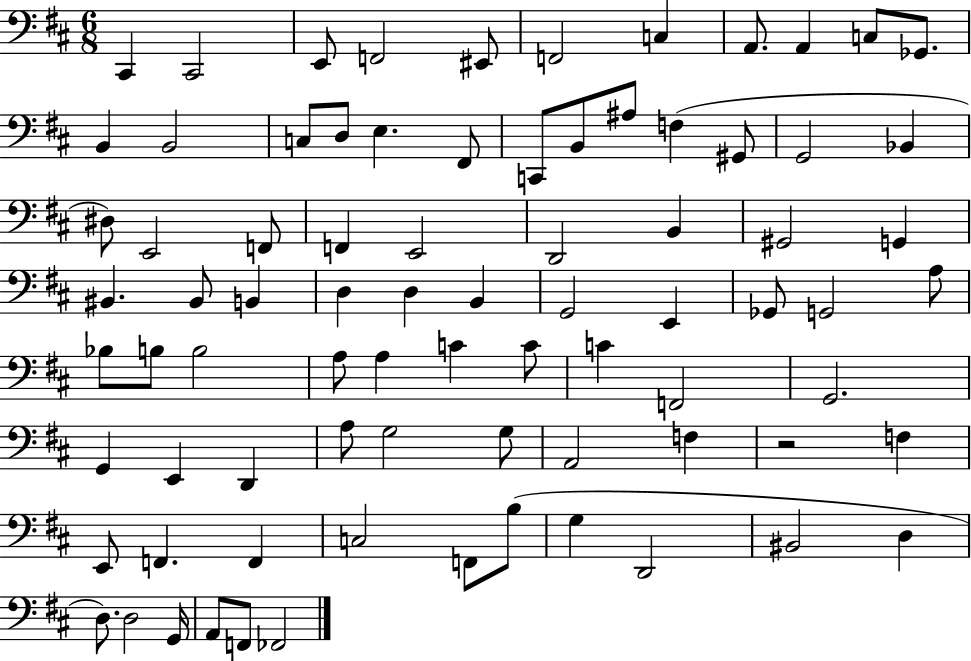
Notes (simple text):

C#2/q C#2/h E2/e F2/h E#2/e F2/h C3/q A2/e. A2/q C3/e Gb2/e. B2/q B2/h C3/e D3/e E3/q. F#2/e C2/e B2/e A#3/e F3/q G#2/e G2/h Bb2/q D#3/e E2/h F2/e F2/q E2/h D2/h B2/q G#2/h G2/q B#2/q. B#2/e B2/q D3/q D3/q B2/q G2/h E2/q Gb2/e G2/h A3/e Bb3/e B3/e B3/h A3/e A3/q C4/q C4/e C4/q F2/h G2/h. G2/q E2/q D2/q A3/e G3/h G3/e A2/h F3/q R/h F3/q E2/e F2/q. F2/q C3/h F2/e B3/e G3/q D2/h B#2/h D3/q D3/e. D3/h G2/s A2/e F2/e Fb2/h